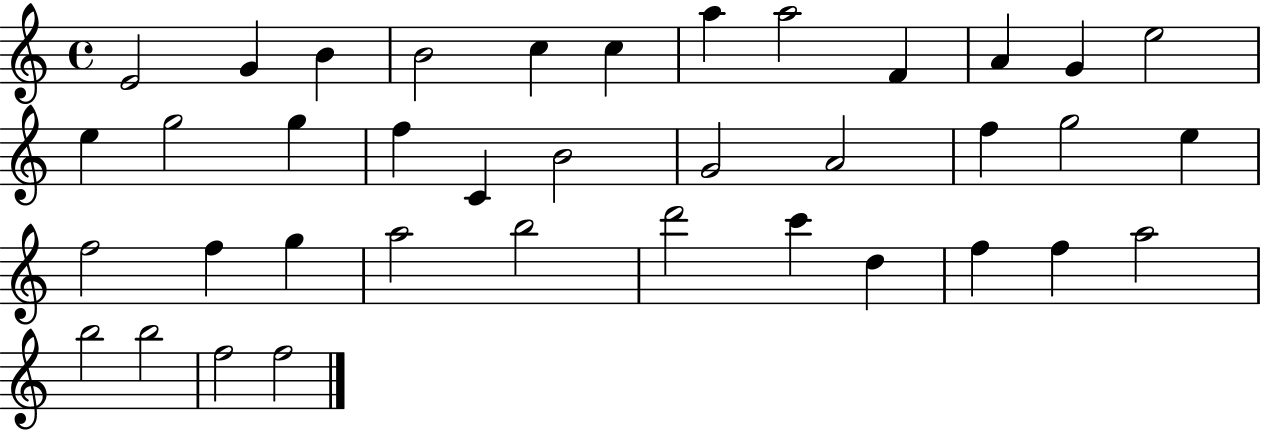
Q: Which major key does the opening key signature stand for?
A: C major